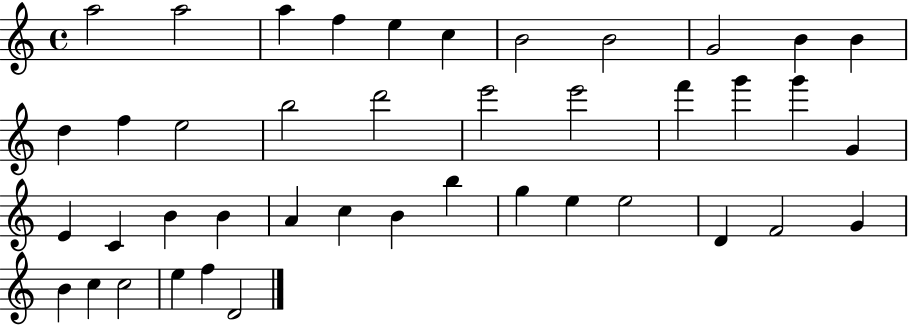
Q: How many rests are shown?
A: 0